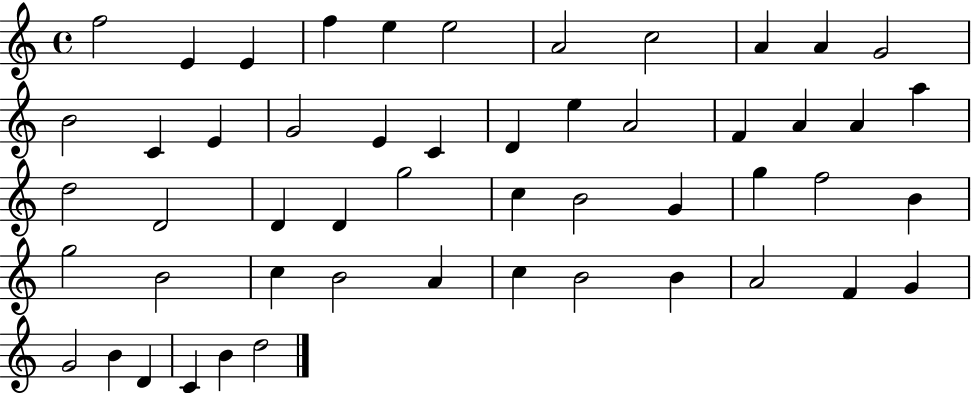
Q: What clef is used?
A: treble